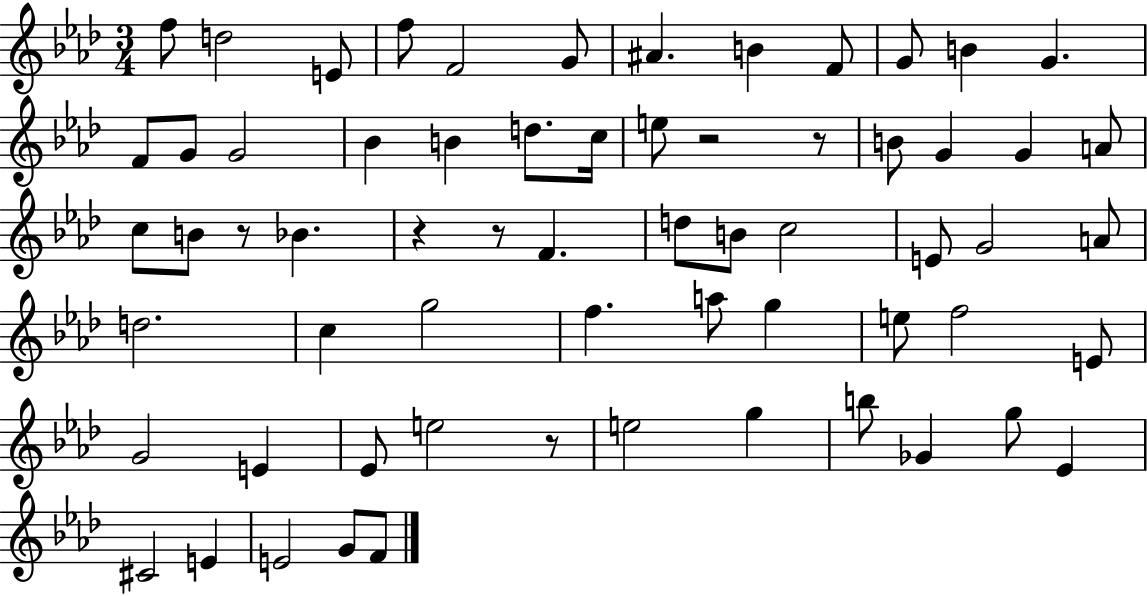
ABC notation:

X:1
T:
M:3/4
L:1/8
K:Ab
f =d4 =E | f F4 G | ^A3 =B2 F | G =B2 G3 |
F G G4 | B2 =B2 =d3/2 c/2 | =e z4 z | =B G2 G2 =A |
c =B z _B3 | z2 z F3 | =d =B c4 | =E G4 =A |
=d6 | c2 g4 | f3 =a g2 | =e f4 =E |
G4 =E2 | E =e4 z | =e4 g2 | =b _G2 =g E2 |
^C4 =E2 | =E4 G F |]